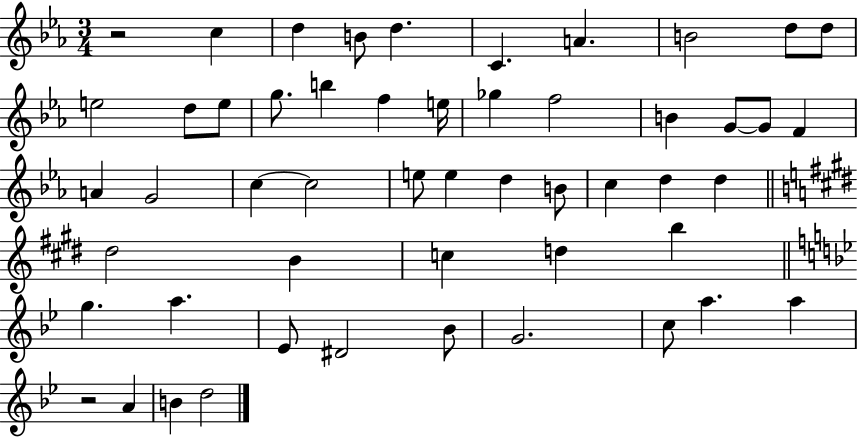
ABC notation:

X:1
T:
M:3/4
L:1/8
K:Eb
z4 c2 | d2 =B d3 | C3 =A3 | =B4 d d |
=e4 d =e | g3/2 =b2 f2 =e/2 | _g2 f4 | =B2 G- G F2 |
=A2 G4 | c2- c4 | =e =e2 d2 =B | c2 d2 d2 ||
K:E
d4 B2 | =c2 =d2 b2 ||
K:Gm
g3 a3 | E ^D4 B | G6 | c a3 a2 |
z4 A2 | =B2 d4 |]